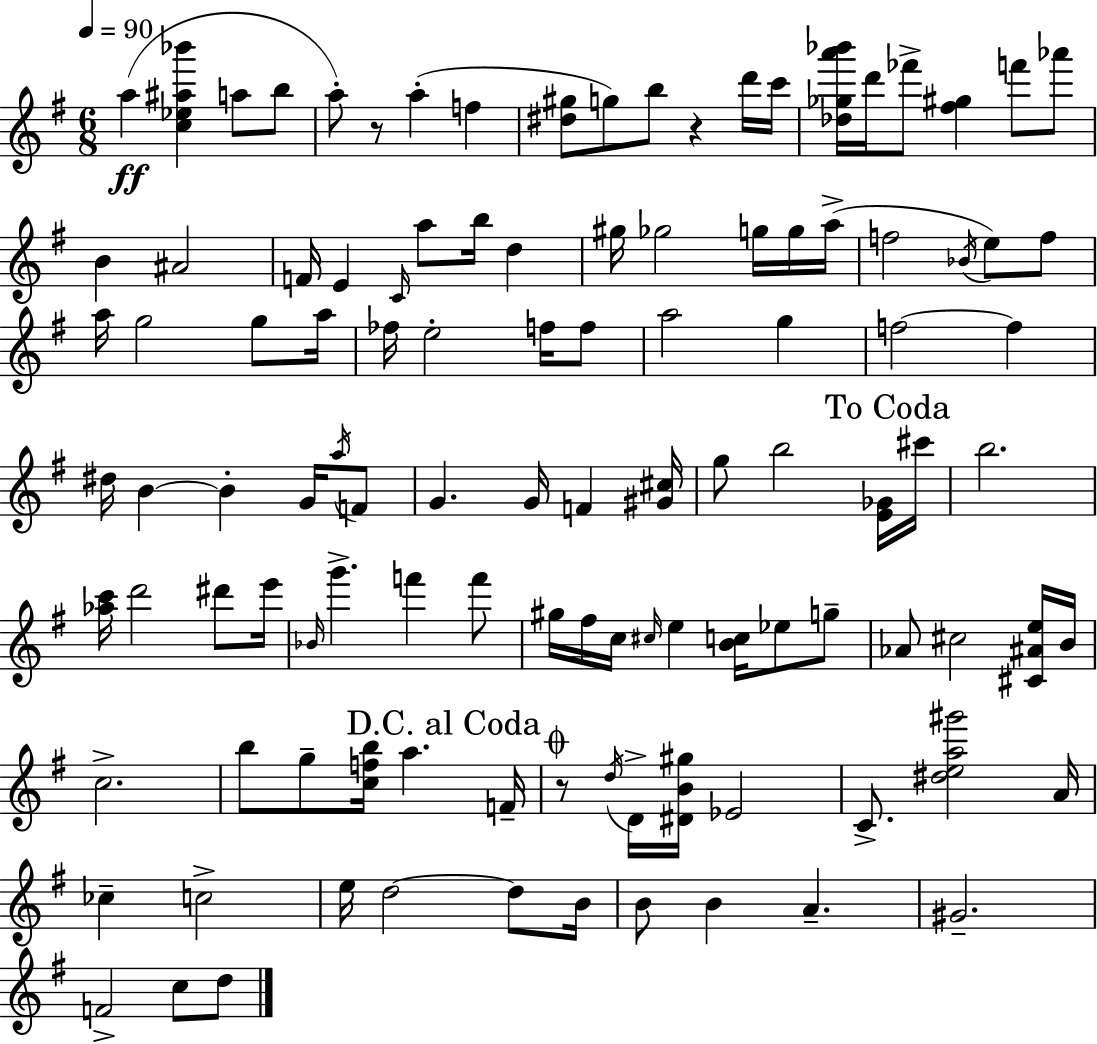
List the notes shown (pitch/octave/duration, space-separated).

A5/q [C5,Eb5,A#5,Bb6]/q A5/e B5/e A5/e R/e A5/q F5/q [D#5,G#5]/e G5/e B5/e R/q D6/s C6/s [Db5,Gb5,A6,Bb6]/s D6/s Fb6/e [F#5,G#5]/q F6/e Ab6/e B4/q A#4/h F4/s E4/q {C4/s} A5/e B5/s D5/q G#5/s Gb5/h G5/s G5/s A5/s F5/h {Bb4/s} E5/e F5/e A5/s G5/h G5/e A5/s Fb5/s E5/h F5/s F5/e A5/h G5/q F5/h F5/q D#5/s B4/q B4/q G4/s {A5/s} F4/e G4/q. G4/s F4/q [G#4,C#5]/s G5/e B5/h [E4,Gb4]/s C#6/s B5/h. [Ab5,C6]/s D6/h D#6/e E6/s {Bb4/s} G6/q. F6/q F6/e G#5/s F#5/s C5/s {C#5/s} E5/q [B4,C5]/s Eb5/e G5/e Ab4/e C#5/h [C#4,A#4,E5]/s B4/s C5/h. B5/e G5/e [C5,F5,B5]/s A5/q. F4/s R/e {D5/s} D4/s [D#4,B4,G#5]/s Eb4/h C4/e. [D#5,E5,A5,G#6]/h A4/s Cb5/q C5/h E5/s D5/h D5/e B4/s B4/e B4/q A4/q. G#4/h. F4/h C5/e D5/e